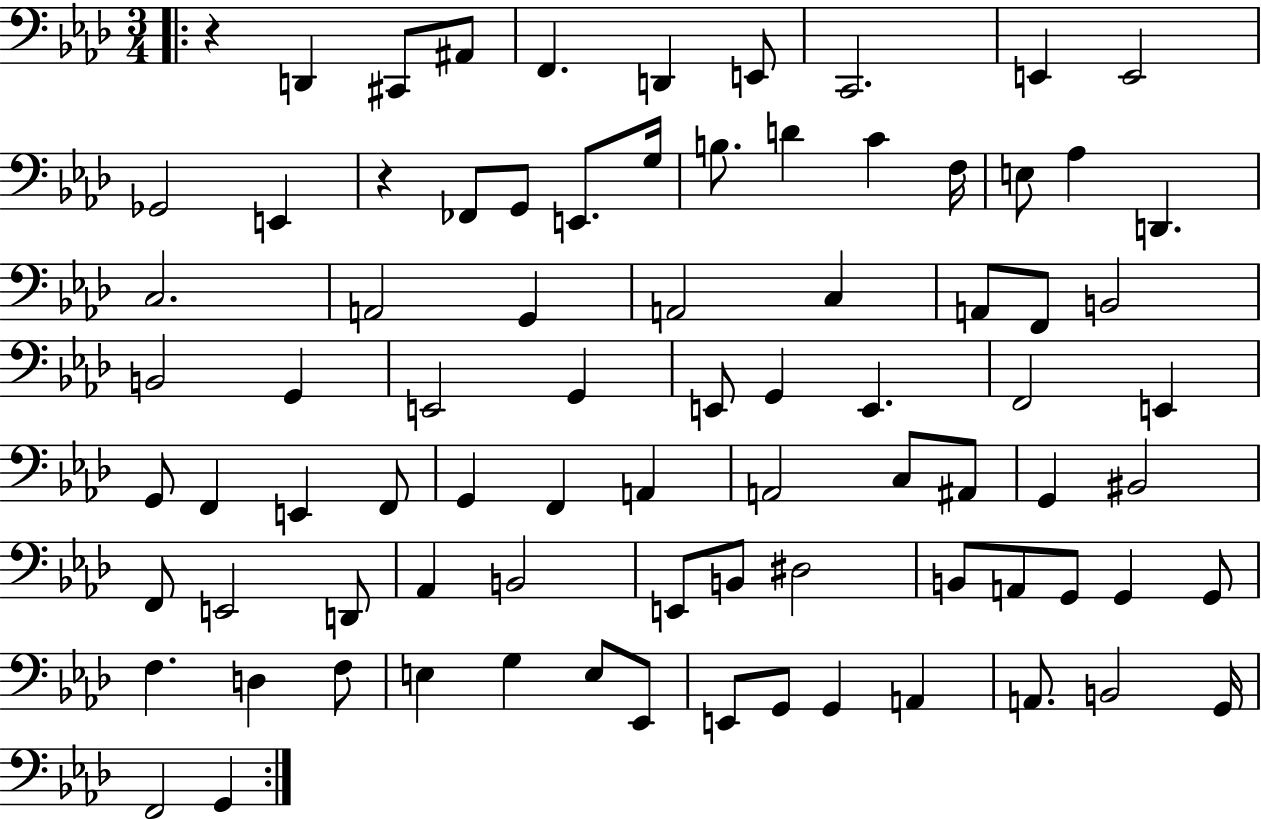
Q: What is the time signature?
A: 3/4